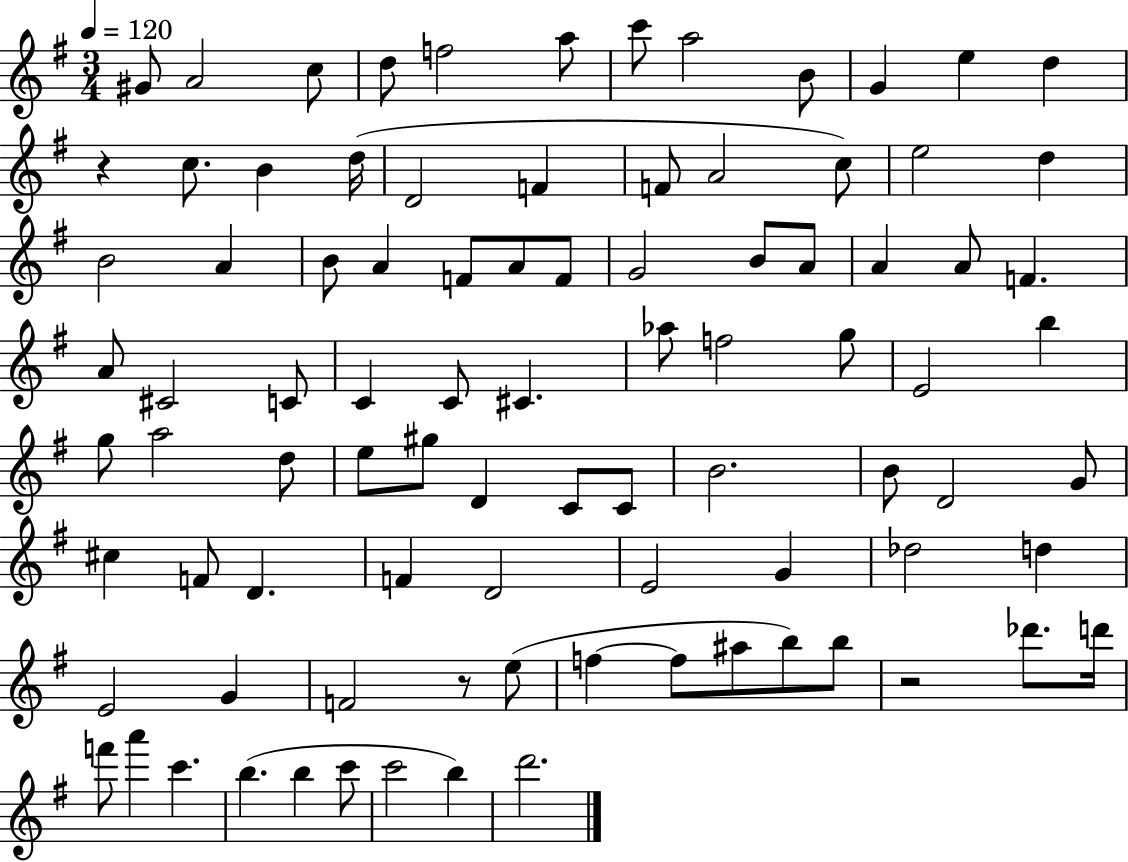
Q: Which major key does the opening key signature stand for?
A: G major